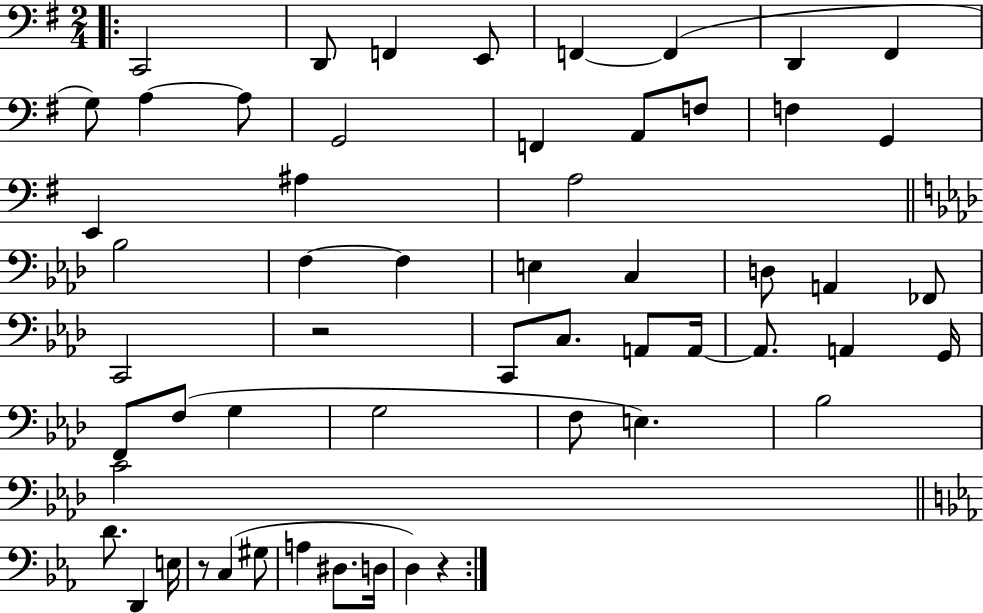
{
  \clef bass
  \numericTimeSignature
  \time 2/4
  \key g \major
  \repeat volta 2 { \bar ".|:" c,2 | d,8 f,4 e,8 | f,4~ f,4( | d,4 fis,4 | \break g8) a4~ a8 | g,2 | f,4 a,8 f8 | f4 g,4 | \break e,4 ais4 | a2 | \bar "||" \break \key f \minor bes2 | f4~ f4 | e4 c4 | d8 a,4 fes,8 | \break c,2 | r2 | c,8 c8. a,8 a,16~ | a,8. a,4 g,16 | \break f,8 f8( g4 | g2 | f8 e4.) | bes2 | \break c'2 | \bar "||" \break \key ees \major d'8. d,4 e16 | r8 c4( gis8 | a4 dis8. d16 | d4) r4 | \break }
}